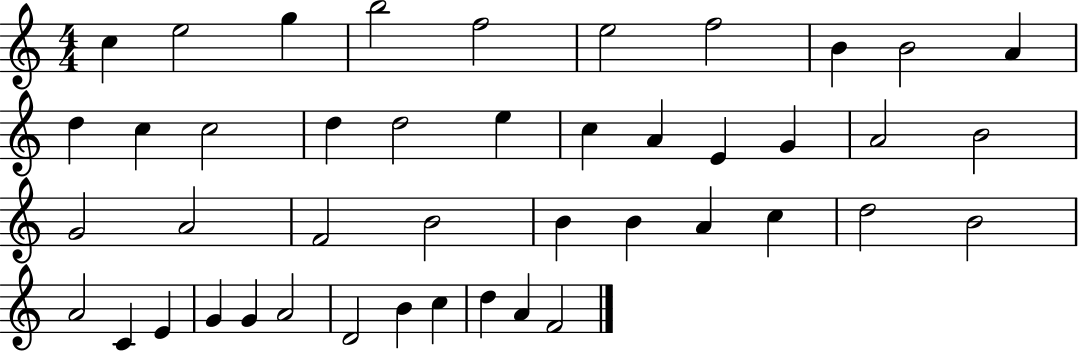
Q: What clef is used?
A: treble